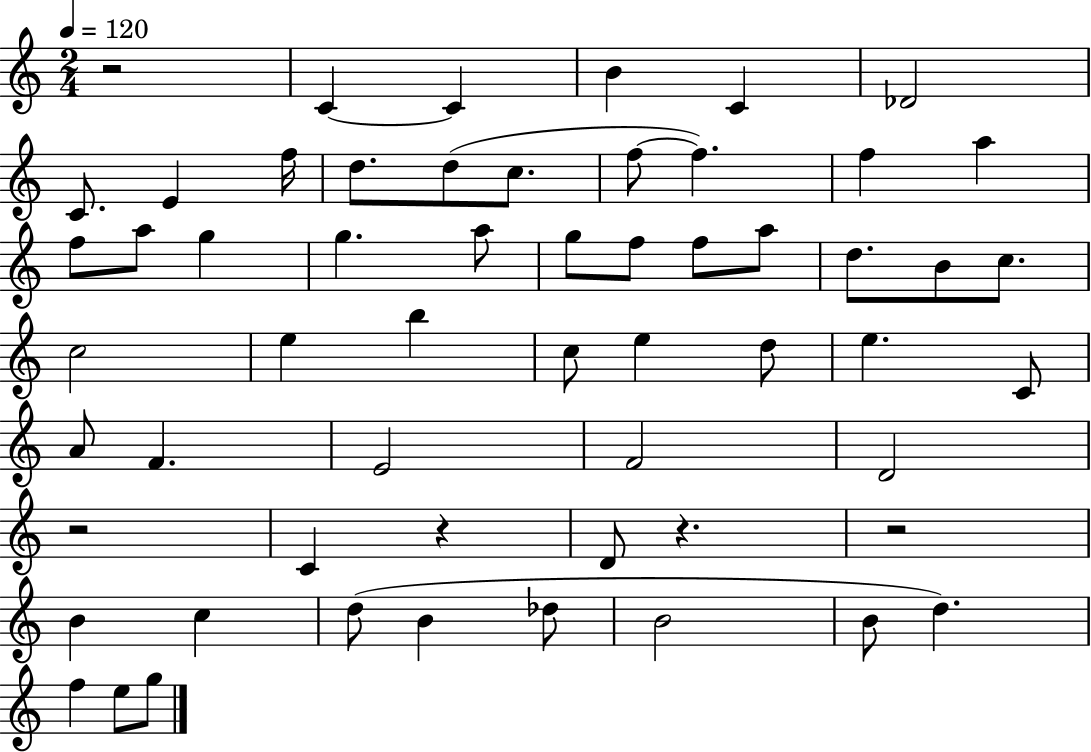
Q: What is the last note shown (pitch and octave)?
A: G5